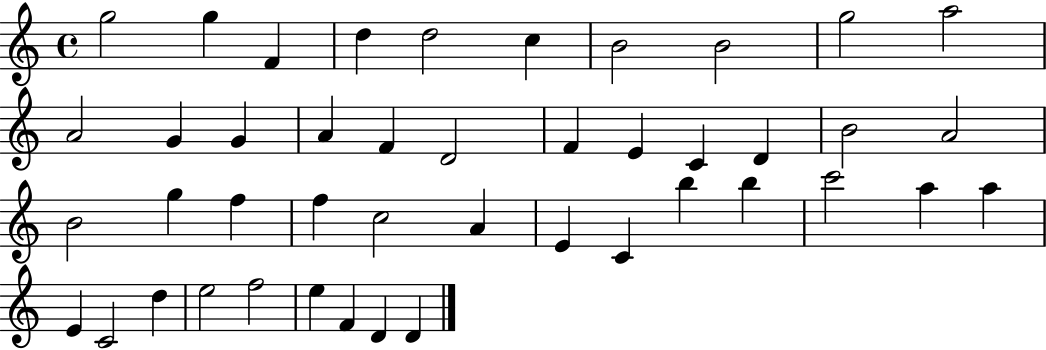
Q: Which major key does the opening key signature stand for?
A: C major